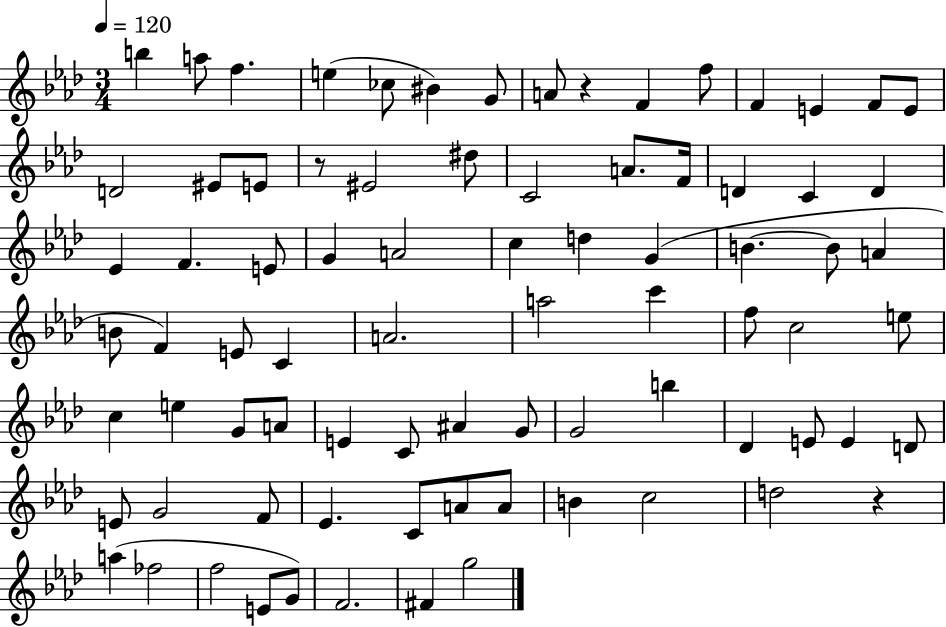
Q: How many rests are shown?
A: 3